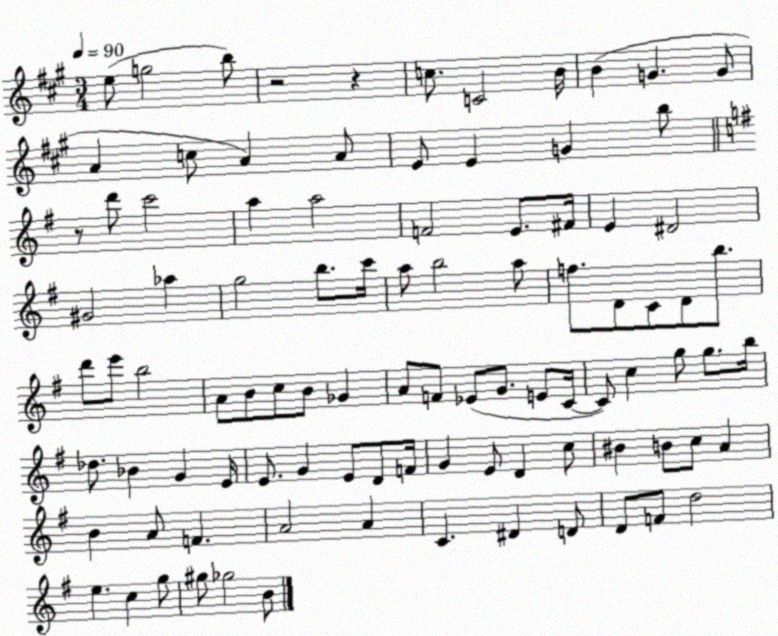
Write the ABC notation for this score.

X:1
T:
M:3/4
L:1/8
Q:1/4=90
K:A
(e =g4 b) | z4 z2 | =c3/2 =C4 B/2 | (B2 =G3 =G |
A2 =c A2) A | E E2 =G2 b ||
K:Em
z d' c'4 | a2 a4 | =F4 E3/2 ^F/2 | E2 ^D4 |
^G4 _a2 | g4 b3/2 c'/2 | a b4 a | =f3/2 D C D b3/2 |
d' e' b4 | A B c B _G2 | A =F (_E G3/2 =E C/2- | C) c2 g g3/2 b/2 |
_d3/2 _B2 G2 E/2 | E3/2 G2 E D =F/2 | G2 E D2 c | ^B2 =B c A2 |
B2 A =F3 | A4 A2 | C3 ^D2 =D | D =F d4 |
e3 c2 g | ^g _g4 B |]